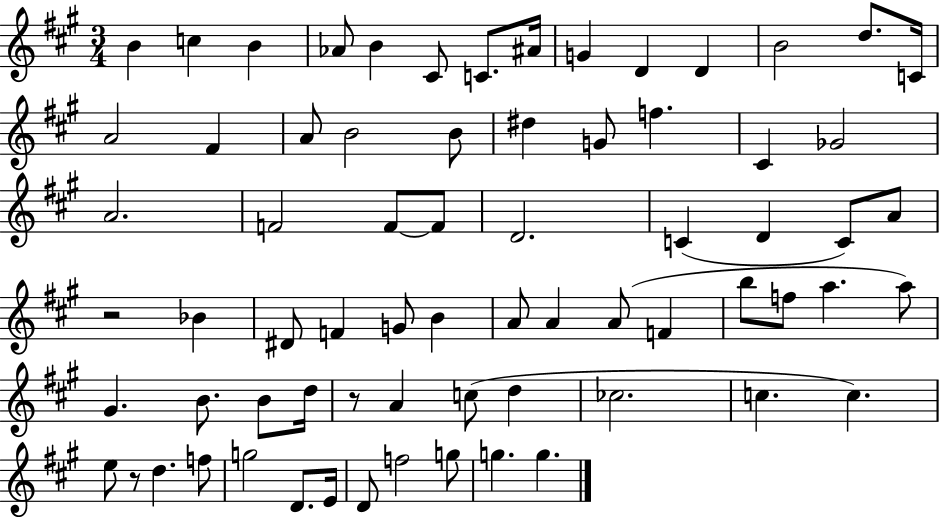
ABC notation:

X:1
T:
M:3/4
L:1/8
K:A
B2 =c2 B2 | _A B2 C =C3/2 ^A/2 | =G2 D2 D2 | B4 d3/2 =C/2 |
A4 F2 | A B4 B | ^d2 =G =f3 | C2 _G4 |
A6 | =F4 =F- =F | D6 | (=C2 D2 =C) A |
z4 _B2 | ^D =F2 =G B2 | A A2 (A =F2 | b =f a3 a) |
G3 B3/2 B d/2 | z A2 (=c d2 | _c6 | =c3 =c3) |
e z d3 =f | =g4 D3/2 E/2 | D =f4 =g | =g3 =g3 |]